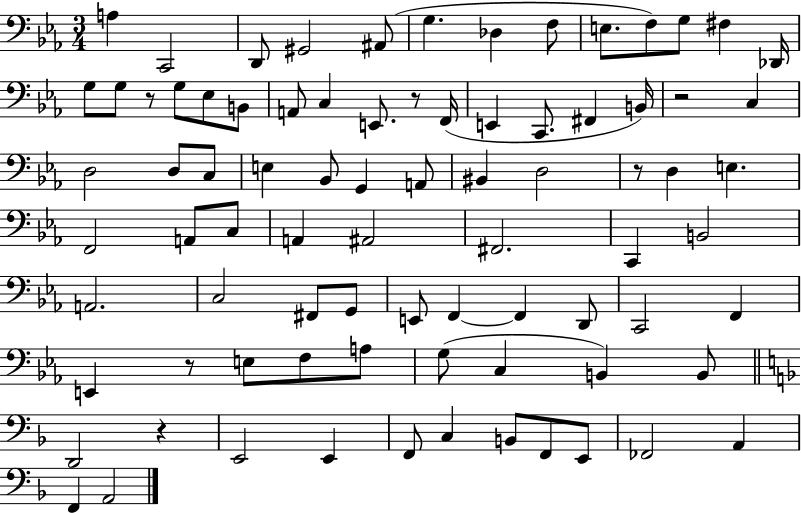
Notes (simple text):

A3/q C2/h D2/e G#2/h A#2/e G3/q. Db3/q F3/e E3/e. F3/e G3/e F#3/q Db2/s G3/e G3/e R/e G3/e Eb3/e B2/e A2/e C3/q E2/e. R/e F2/s E2/q C2/e. F#2/q B2/s R/h C3/q D3/h D3/e C3/e E3/q Bb2/e G2/q A2/e B#2/q D3/h R/e D3/q E3/q. F2/h A2/e C3/e A2/q A#2/h F#2/h. C2/q B2/h A2/h. C3/h F#2/e G2/e E2/e F2/q F2/q D2/e C2/h F2/q E2/q R/e E3/e F3/e A3/e G3/e C3/q B2/q B2/e D2/h R/q E2/h E2/q F2/e C3/q B2/e F2/e E2/e Fb2/h A2/q F2/q A2/h